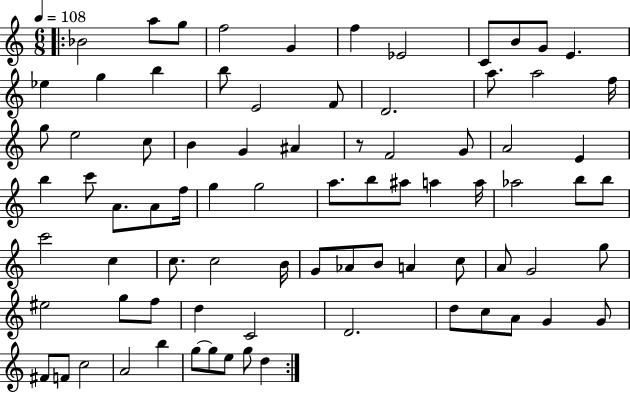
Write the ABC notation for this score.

X:1
T:
M:6/8
L:1/8
Q:1/4=108
K:C
|: _B4 a g | f4 G2 | f2 _E4 | C B G E3 |
_e2 g2 b2 | b E4 F | D6 | a3/2 a4 f/2 |
g e4 c | B2 G2 ^A2 | z F4 G | A4 E2 |
b2 c' A3/2 A f/2 | g2 g4 | a3/2 b ^a =a2 =a/2 | _a4 b b |
c'4 c2 | c3/2 c4 B/2 | G _A B =A2 c | A G4 g |
^e4 g f | d2 C4 | D6 | d c A G2 G |
^F =F c4 | A4 b2 | g- g e g d2 :|